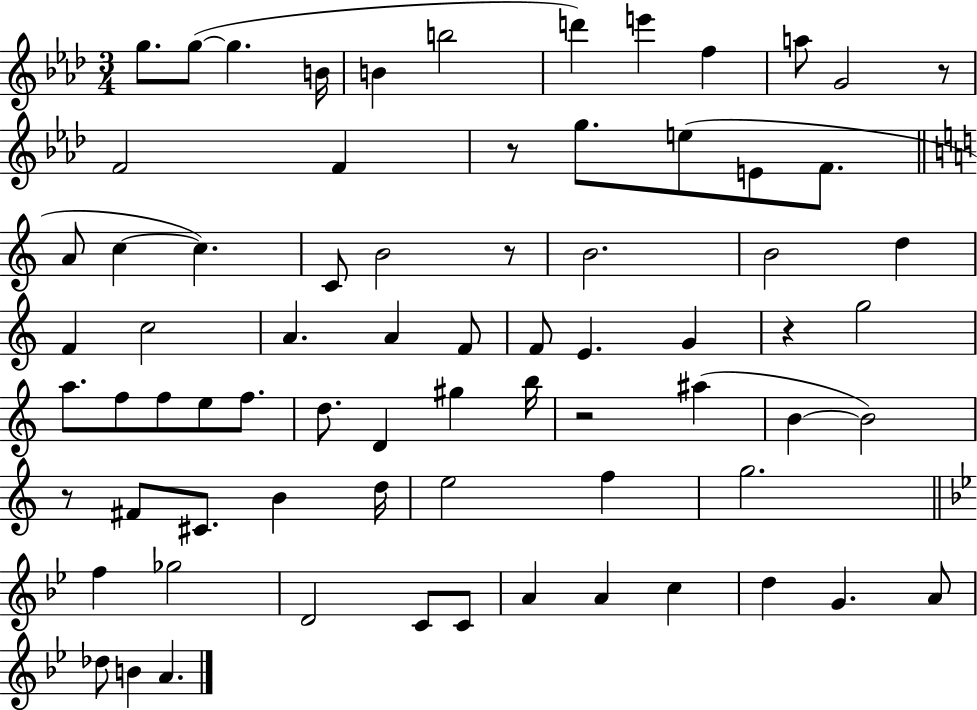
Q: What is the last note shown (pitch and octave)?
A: A4